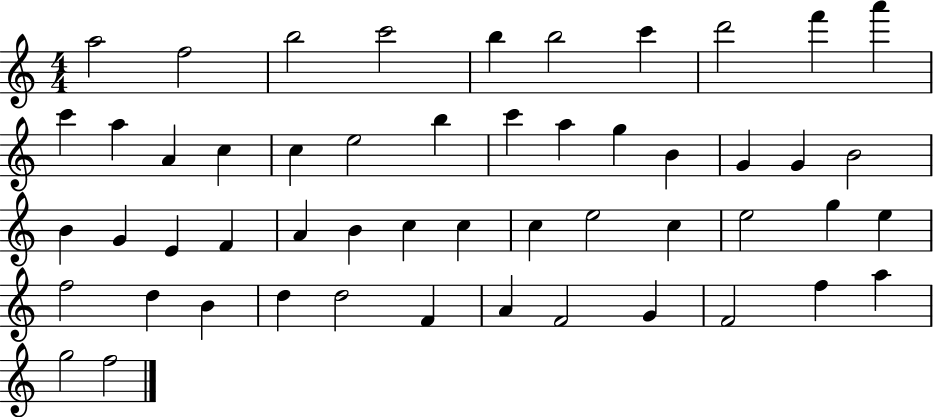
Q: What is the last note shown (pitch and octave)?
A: F5